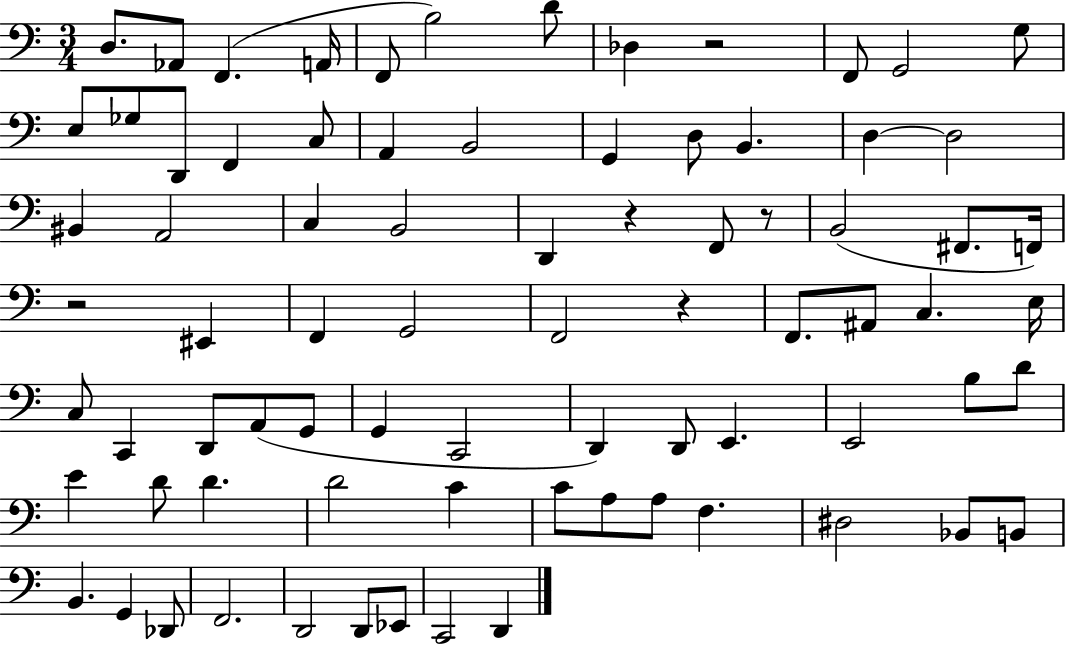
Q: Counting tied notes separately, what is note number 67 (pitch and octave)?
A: G2